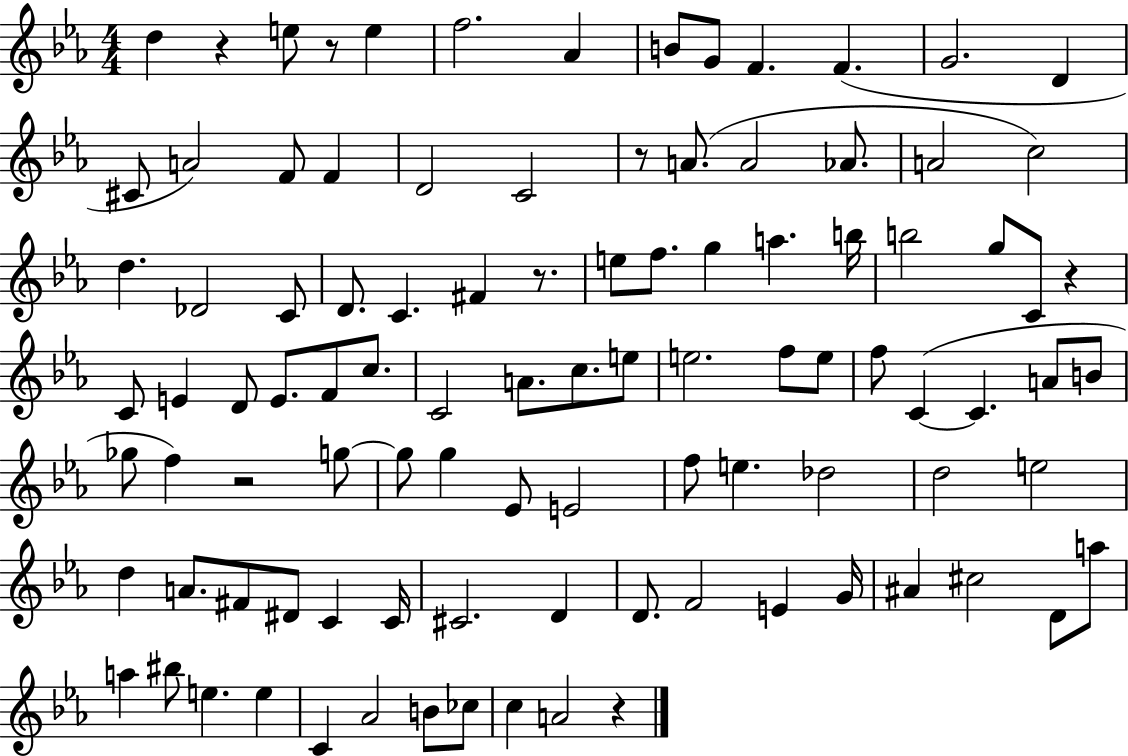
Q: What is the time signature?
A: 4/4